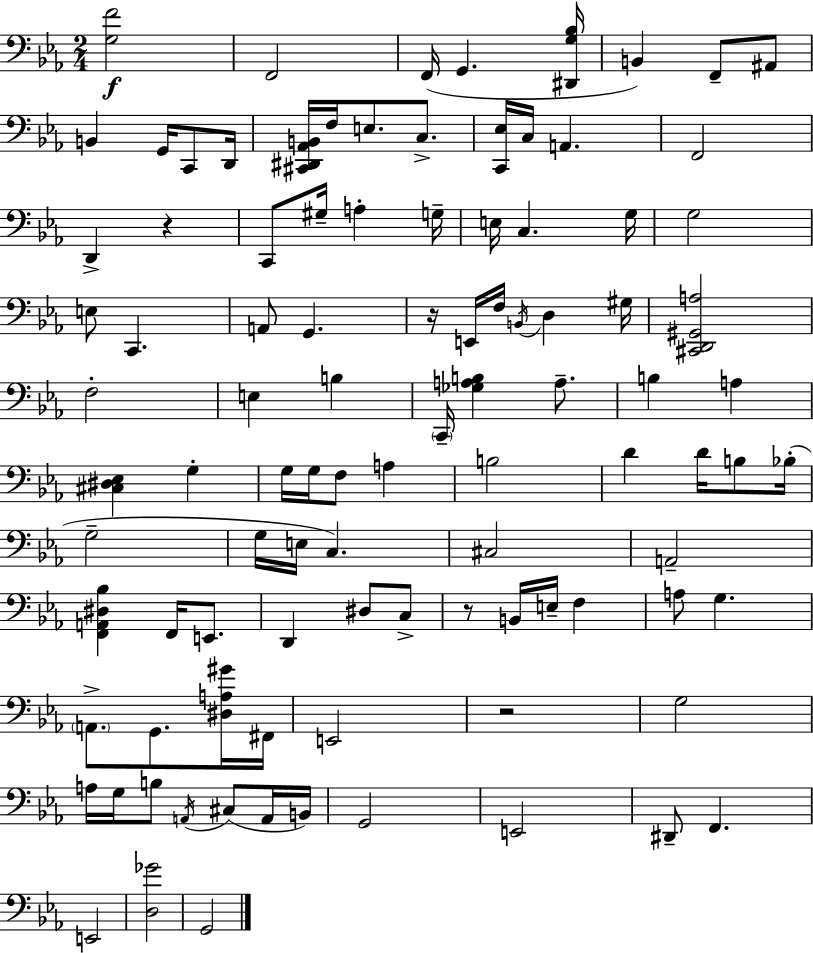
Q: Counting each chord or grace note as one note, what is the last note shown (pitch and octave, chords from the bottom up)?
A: G2